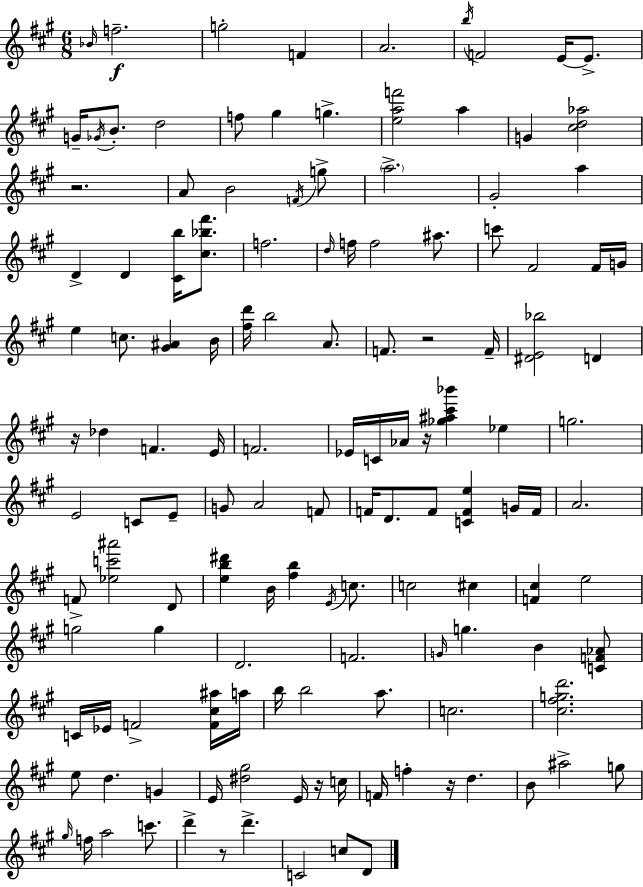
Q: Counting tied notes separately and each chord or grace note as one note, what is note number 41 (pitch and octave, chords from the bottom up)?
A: E5